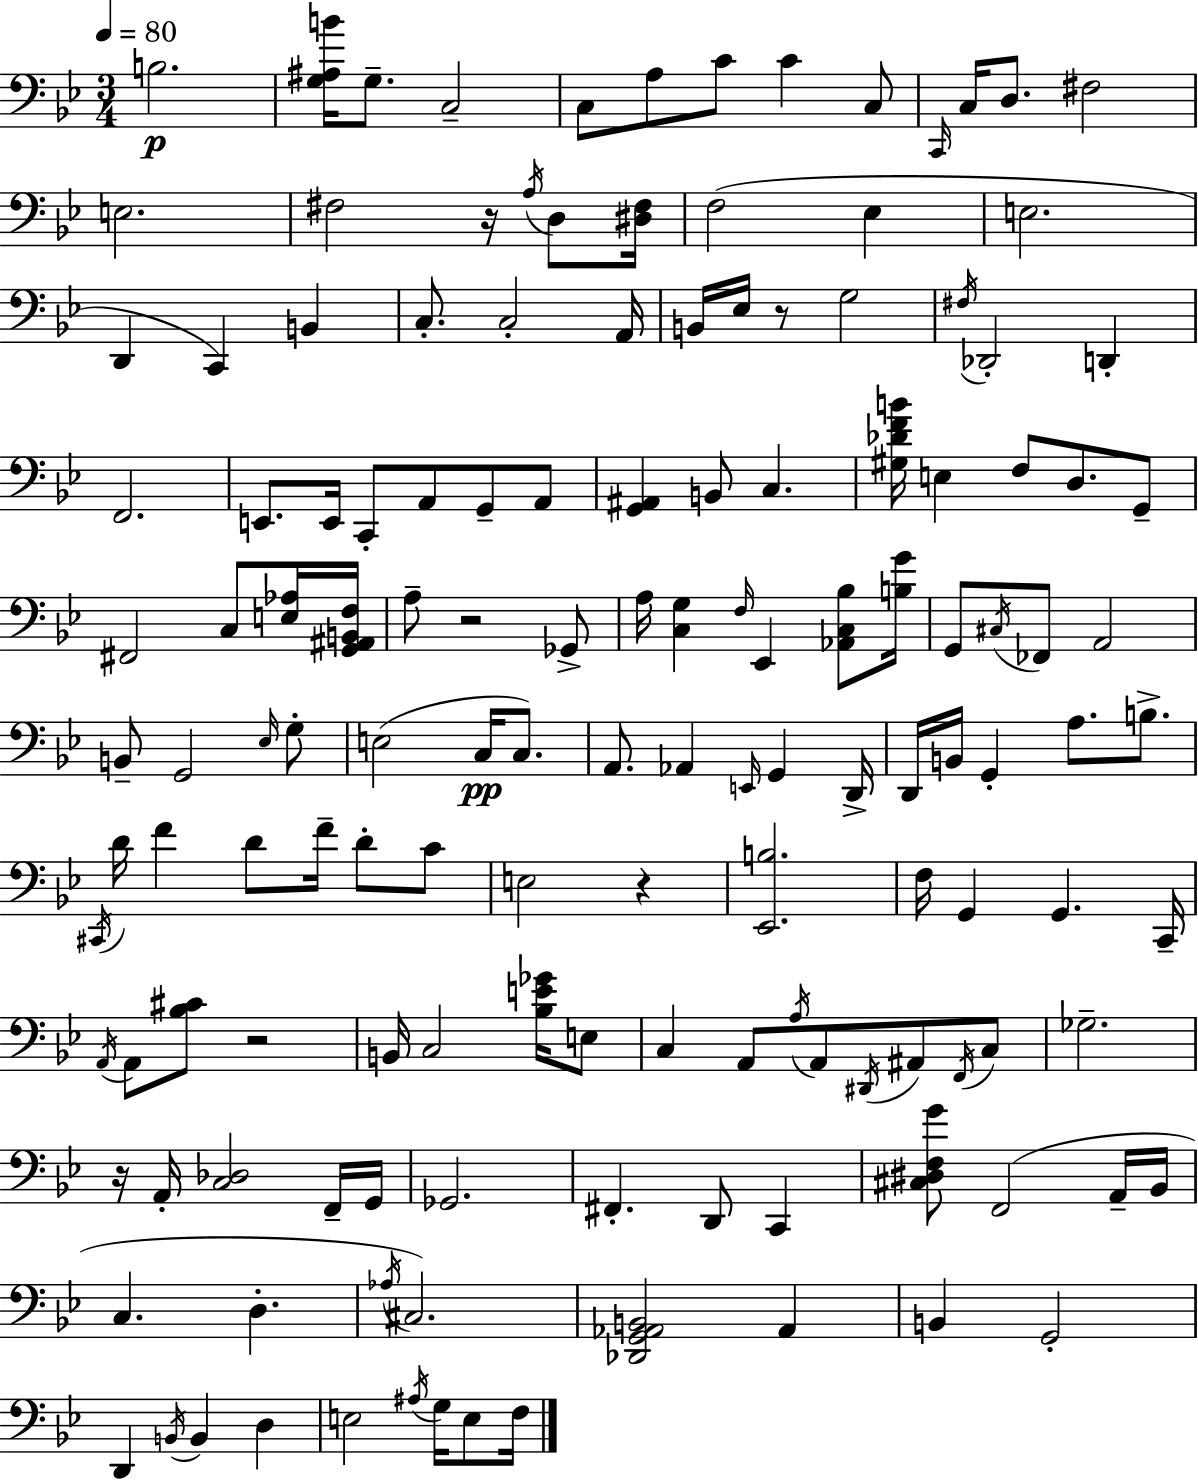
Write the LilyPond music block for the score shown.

{
  \clef bass
  \numericTimeSignature
  \time 3/4
  \key bes \major
  \tempo 4 = 80
  b2.\p | <g ais b'>16 g8.-- c2-- | c8 a8 c'8 c'4 c8 | \grace { c,16 } c16 d8. fis2 | \break e2. | fis2 r16 \acciaccatura { a16 } d8 <dis fis>16 | f2( ees4 | e2. | \break d,4 c,4) b,4 | c8.-. c2-. a,16 | b,16 ees16 r8 g2 | \acciaccatura { fis16 } des,2-. d,4-. | \break f,2. | e,8. e,16 c,8-. a,8 g,8-- a,8 | <g, ais,>4 b,8 c4. | <gis des' f' b'>16 e4 f8 d8. g,8-- | \break fis,2 c8 <e aes>16 <g, ais, b, f>16 | a8-- r2 ges,8-> | a16 <c g>4 \grace { f16 } ees,4 <aes, c bes>8 <b g'>16 | g,8 \acciaccatura { cis16 } fes,8 a,2 | \break b,8-- g,2 \grace { ees16 } g8-. | e2( c16\pp c8.) | a,8. aes,4 \grace { e,16 } g,4 d,16-> | d,16 b,16 g,4-. a8. b8.-> | \break \acciaccatura { cis,16 } d'16 f'4 d'8 f'16-- d'8-. c'8 | e2 r4 | <ees, b>2. | f16 g,4 g,4. c,16-- | \break \acciaccatura { a,16 } a,8 <bes cis'>8 r2 | b,16 c2 <bes e' ges'>16 e8 | c4 a,8 \acciaccatura { a16 } a,8 \acciaccatura { dis,16 } ais,8 \acciaccatura { f,16 } c8 | ges2.-- | \break r16 a,16-. <c des>2 f,16-- g,16 | ges,2. | fis,4.-. d,8 c,4 | <cis dis f g'>8 f,2( a,16-- bes,16 | \break c4. d4.-. | \acciaccatura { aes16 }) cis2. | <des, g, aes, b,>2 aes,4 | b,4 g,2-. | \break d,4 \acciaccatura { b,16 } b,4 d4 | e2 \acciaccatura { ais16 } g16 e8 f16 | \bar "|."
}